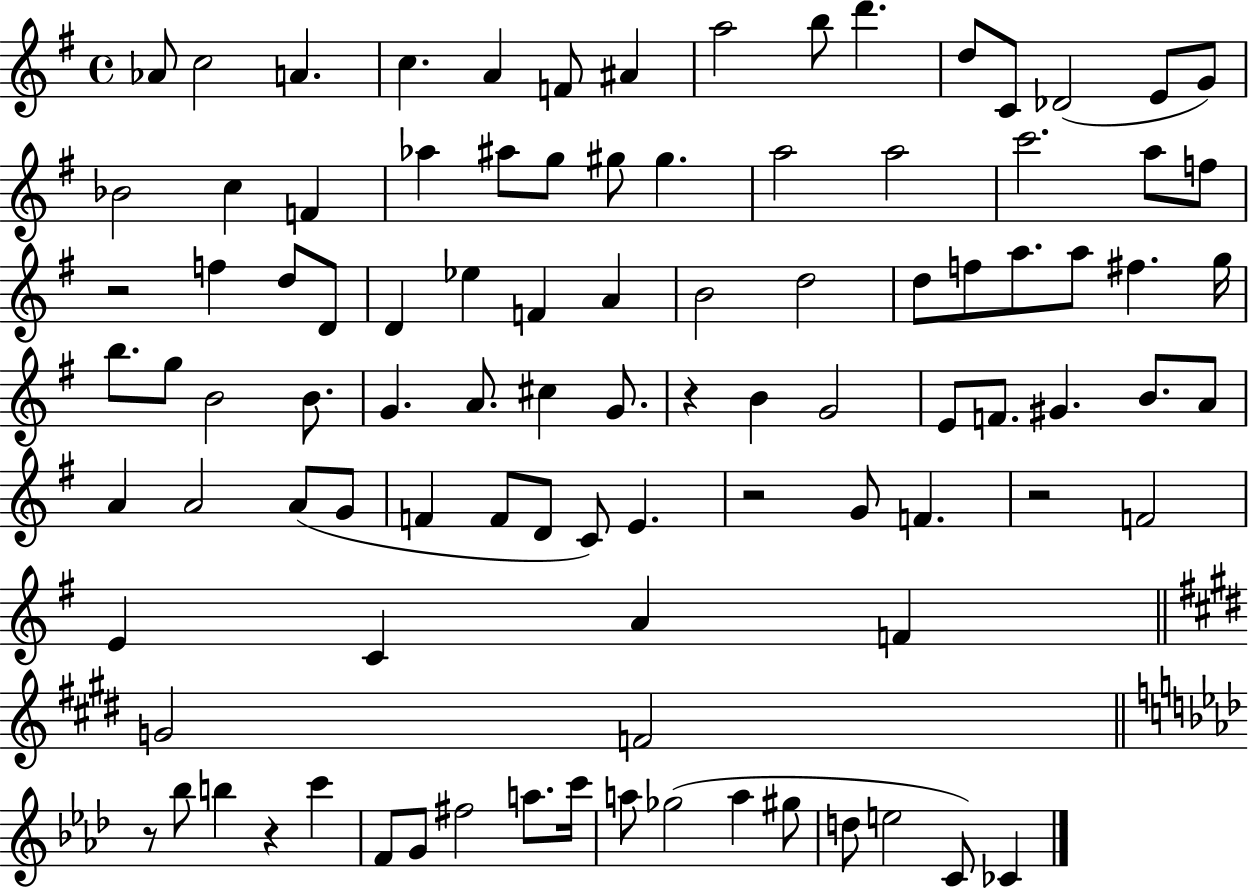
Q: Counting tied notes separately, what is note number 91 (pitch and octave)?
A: C4